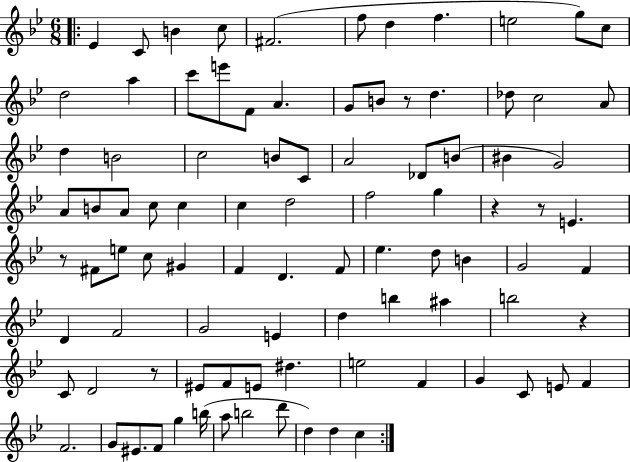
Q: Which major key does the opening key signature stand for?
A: Bb major